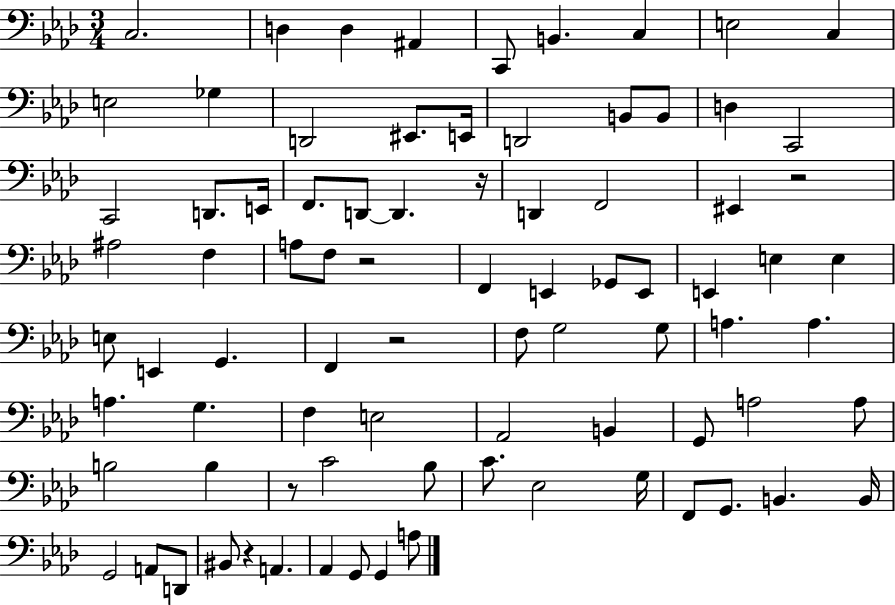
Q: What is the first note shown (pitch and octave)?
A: C3